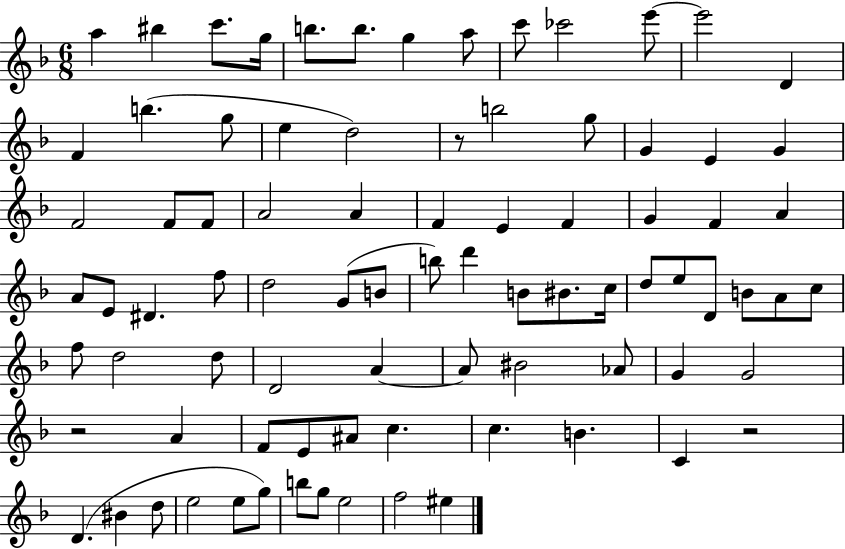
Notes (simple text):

A5/q B#5/q C6/e. G5/s B5/e. B5/e. G5/q A5/e C6/e Cb6/h E6/e E6/h D4/q F4/q B5/q. G5/e E5/q D5/h R/e B5/h G5/e G4/q E4/q G4/q F4/h F4/e F4/e A4/h A4/q F4/q E4/q F4/q G4/q F4/q A4/q A4/e E4/e D#4/q. F5/e D5/h G4/e B4/e B5/e D6/q B4/e B#4/e. C5/s D5/e E5/e D4/e B4/e A4/e C5/e F5/e D5/h D5/e D4/h A4/q A4/e B#4/h Ab4/e G4/q G4/h R/h A4/q F4/e E4/e A#4/e C5/q. C5/q. B4/q. C4/q R/h D4/q. B#4/q D5/e E5/h E5/e G5/e B5/e G5/e E5/h F5/h E#5/q